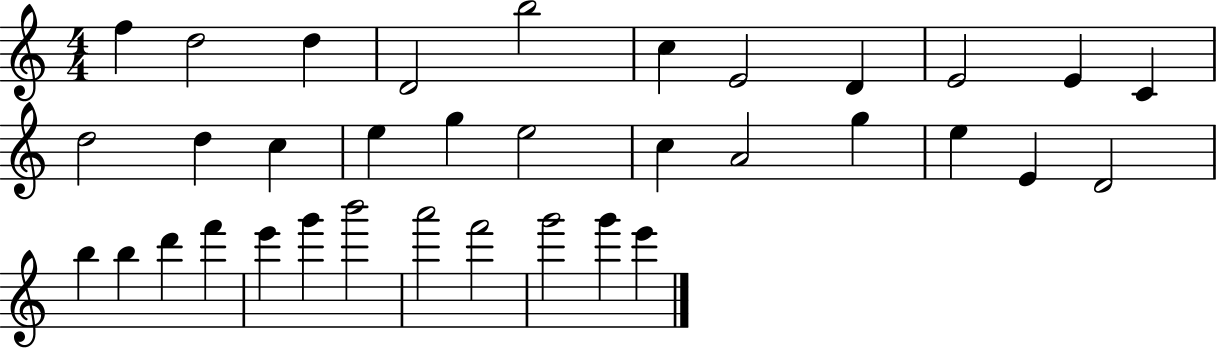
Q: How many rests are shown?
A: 0